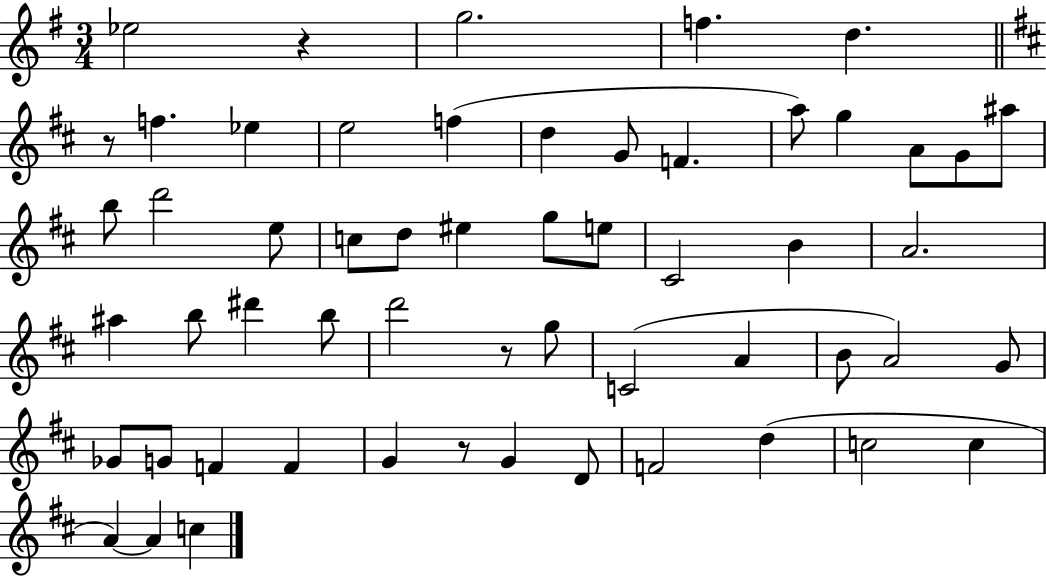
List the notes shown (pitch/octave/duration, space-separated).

Eb5/h R/q G5/h. F5/q. D5/q. R/e F5/q. Eb5/q E5/h F5/q D5/q G4/e F4/q. A5/e G5/q A4/e G4/e A#5/e B5/e D6/h E5/e C5/e D5/e E#5/q G5/e E5/e C#4/h B4/q A4/h. A#5/q B5/e D#6/q B5/e D6/h R/e G5/e C4/h A4/q B4/e A4/h G4/e Gb4/e G4/e F4/q F4/q G4/q R/e G4/q D4/e F4/h D5/q C5/h C5/q A4/q A4/q C5/q